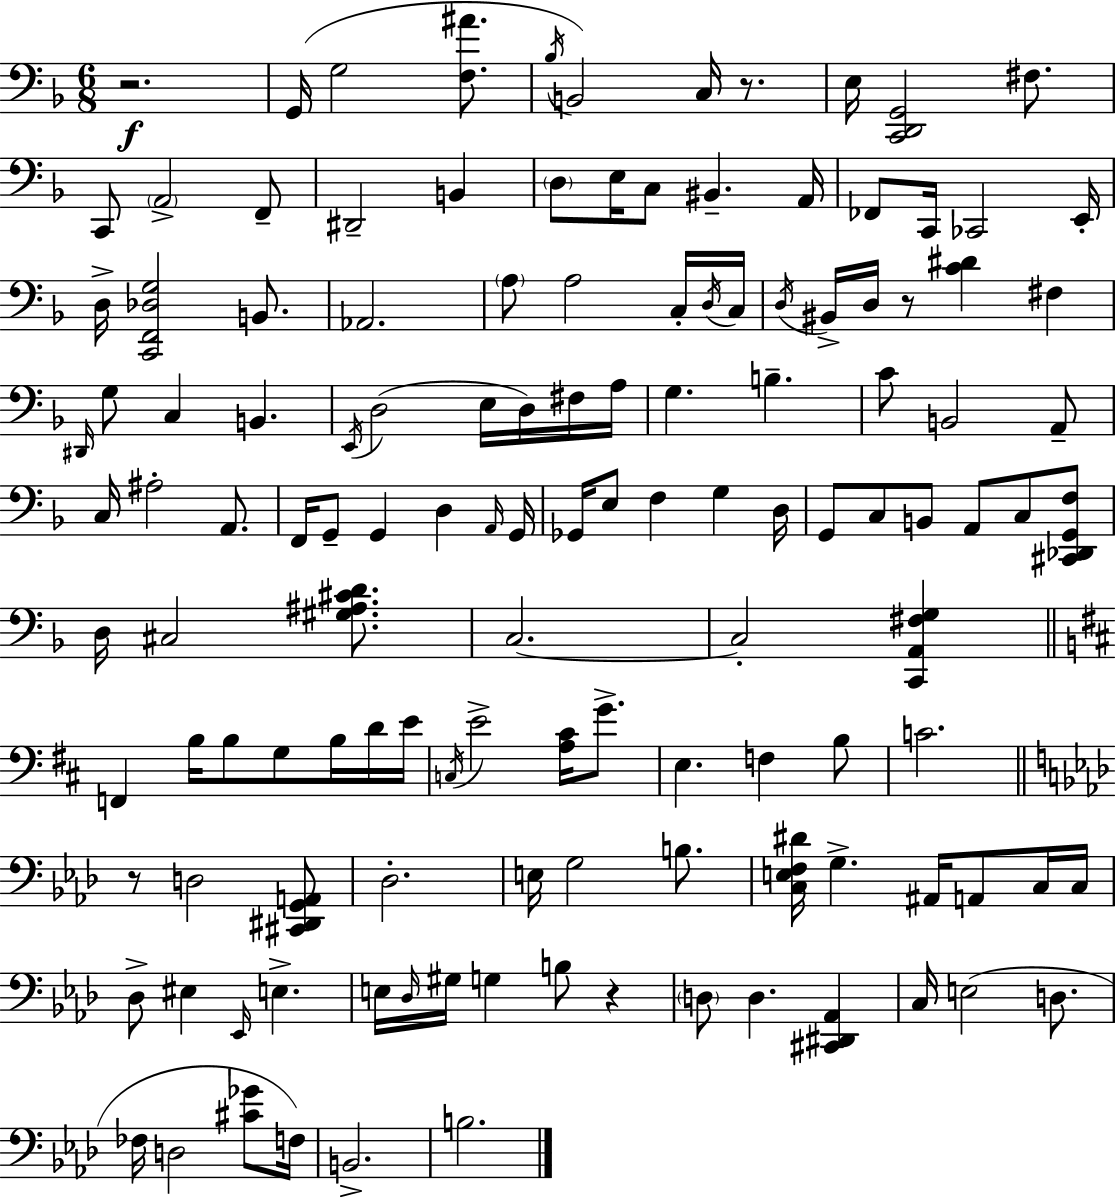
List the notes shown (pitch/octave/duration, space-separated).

R/h. G2/s G3/h [F3,A#4]/e. {Bb3/s} B2/h C3/s R/e. E3/s [C2,D2,G2]/h F#3/e. C2/e A2/h F2/e D#2/h B2/q D3/e E3/s C3/e B#2/q. A2/s Fb2/e C2/s Cb2/h E2/s D3/s [C2,F2,Db3,G3]/h B2/e. Ab2/h. A3/e A3/h C3/s {D3/s} C3/s {D3/s} B#2/s D3/s R/e [C4,D#4]/q F#3/q {D#2/s} G3/e C3/q B2/q. {E2/s} D3/h E3/s D3/s F#3/s A3/s G3/q. B3/q. C4/e B2/h A2/e C3/s A#3/h A2/e. F2/s G2/e G2/q D3/q {A2/s} G2/s Gb2/s E3/e F3/q G3/q D3/s G2/e C3/e B2/e A2/e C3/e [C#2,Db2,G2,F3]/e D3/s C#3/h [G#3,A#3,C#4,D4]/e. C3/h. C3/h [C2,A2,F#3,G3]/q F2/q B3/s B3/e G3/e B3/s D4/s E4/s {C3/s} E4/h [A3,C#4]/s G4/e. E3/q. F3/q B3/e C4/h. R/e D3/h [C#2,D#2,G2,A2]/e Db3/h. E3/s G3/h B3/e. [C3,E3,F3,D#4]/s G3/q. A#2/s A2/e C3/s C3/s Db3/e E#3/q {Eb2/s} E3/q. E3/s {Db3/s} G#3/s G3/q B3/e R/q D3/e D3/q. [C#2,D#2,Ab2]/q C3/s E3/h D3/e. Fb3/s D3/h [C#4,Gb4]/e F3/s B2/h. B3/h.